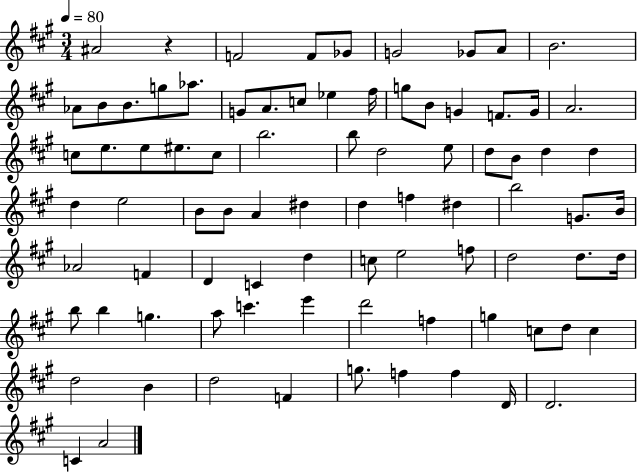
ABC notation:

X:1
T:
M:3/4
L:1/8
Q:1/4=80
K:A
^A4 z2 | =F4 =F _G | =G4 _G A | B6 |
_A B B3/2 =g _a3/2 | =G A3/2 =c _e2 f/2 | =g B =G2 =F3/2 =G/2 | A6 |
=c e3/2 e ^e3/2 =c | b6 | b d4 e | d B d2 d2 |
d2 e4 | B B A2 ^d2 | d2 =f2 ^d2 | b4 =G3/2 B/2 |
_A4 =F2 | D2 =C2 d2 | =c e4 =f | d4 d3/2 d/2 |
b b2 =g3 | a =c'3 e'2 | d'4 =f2 | =g2 =c d =c2 |
d4 B2 | d4 =F2 | =g3/2 =f2 =f2 D/2 | D6 |
=C2 A4 |]